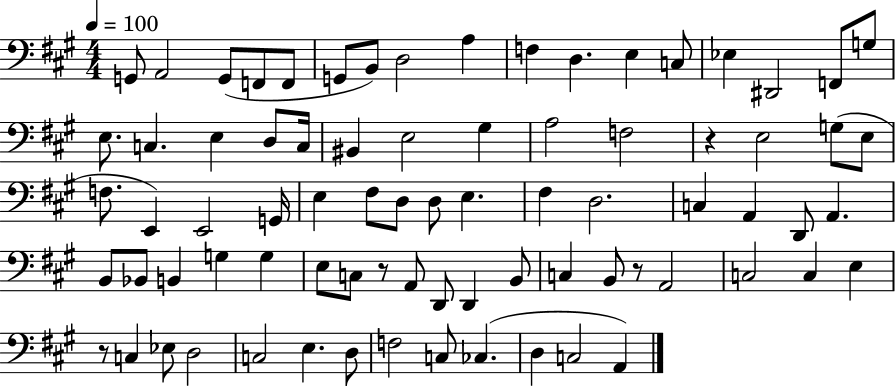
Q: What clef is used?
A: bass